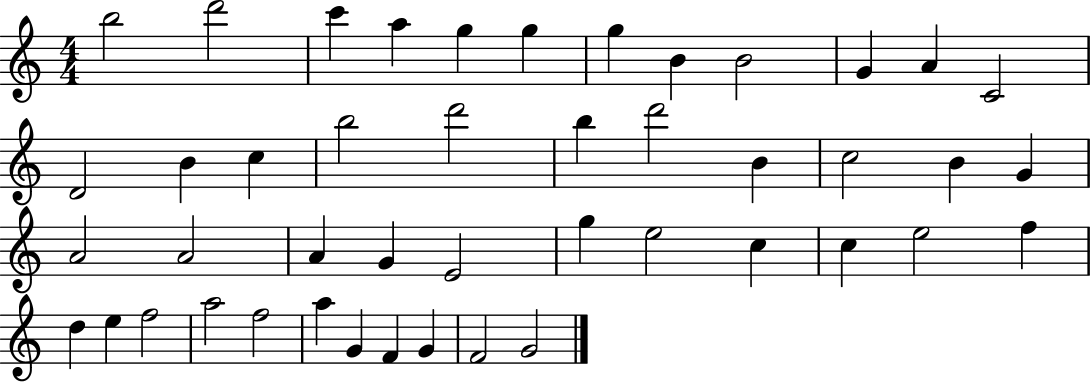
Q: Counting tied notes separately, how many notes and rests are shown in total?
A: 45